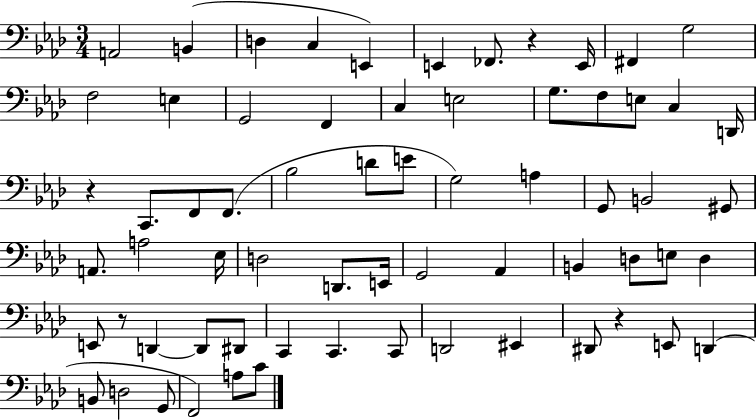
{
  \clef bass
  \numericTimeSignature
  \time 3/4
  \key aes \major
  a,2 b,4( | d4 c4 e,4) | e,4 fes,8. r4 e,16 | fis,4 g2 | \break f2 e4 | g,2 f,4 | c4 e2 | g8. f8 e8 c4 d,16 | \break r4 c,8. f,8 f,8.( | bes2 d'8 e'8 | g2) a4 | g,8 b,2 gis,8 | \break a,8. a2 ees16 | d2 d,8. e,16 | g,2 aes,4 | b,4 d8 e8 d4 | \break e,8 r8 d,4~ d,8 dis,8 | c,4 c,4. c,8 | d,2 eis,4 | dis,8 r4 e,8 d,4( | \break b,8 d2 g,8 | f,2) a8 c'8 | \bar "|."
}